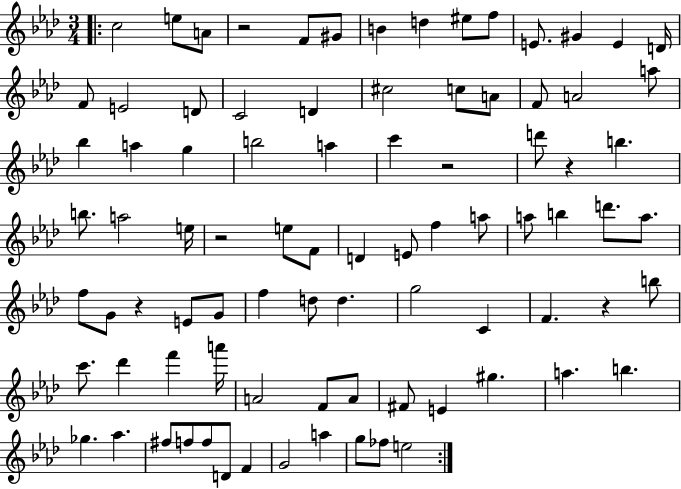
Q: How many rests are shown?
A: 6